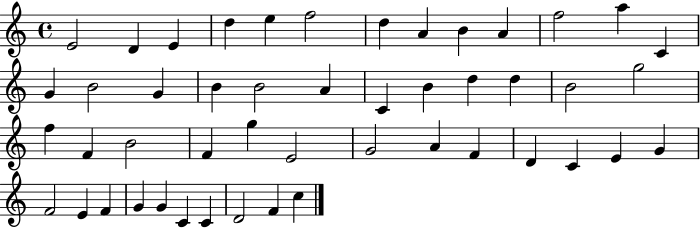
E4/h D4/q E4/q D5/q E5/q F5/h D5/q A4/q B4/q A4/q F5/h A5/q C4/q G4/q B4/h G4/q B4/q B4/h A4/q C4/q B4/q D5/q D5/q B4/h G5/h F5/q F4/q B4/h F4/q G5/q E4/h G4/h A4/q F4/q D4/q C4/q E4/q G4/q F4/h E4/q F4/q G4/q G4/q C4/q C4/q D4/h F4/q C5/q